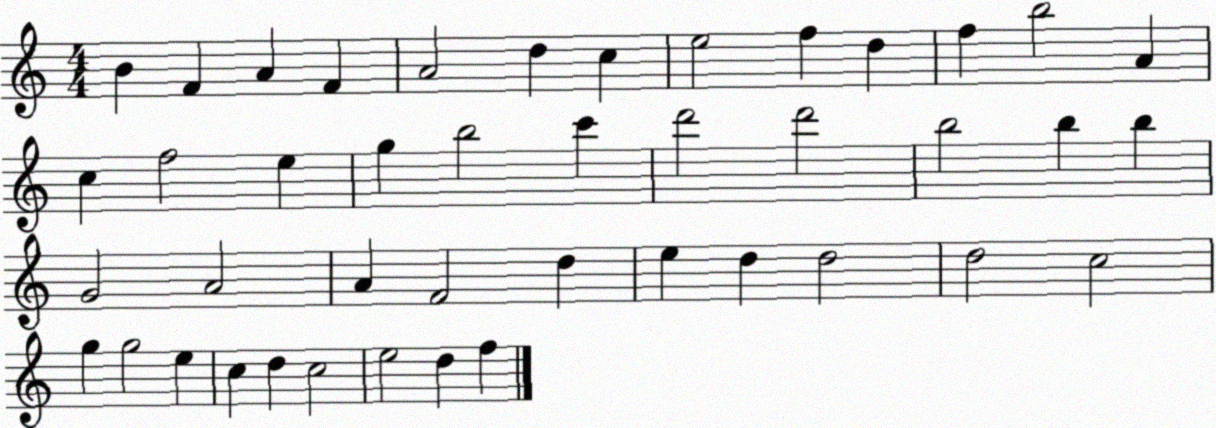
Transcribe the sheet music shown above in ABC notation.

X:1
T:
M:4/4
L:1/8
K:C
B2 F2 A2 F2 | A4 d2 c2 | e4 f2 d2 | f2 b4 A2 |
c2 f4 e2 | g2 b4 c'2 | d'4 d'4 | b4 b2 b2 |
G4 A4 | A2 F4 d2 | e2 d2 d4 | d4 c4 |
g2 g4 e2 | c2 d2 c4 | e4 d2 f2 |]